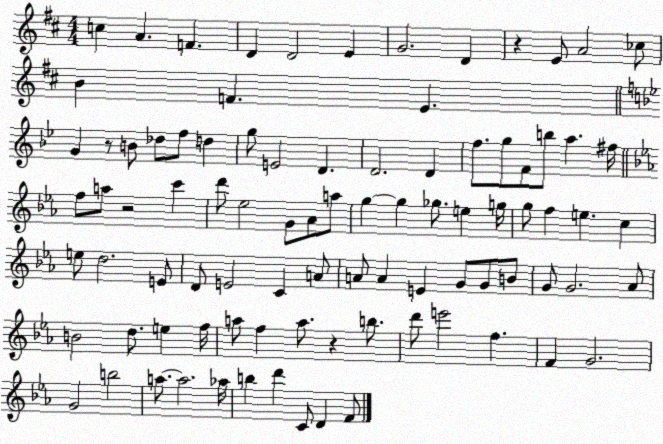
X:1
T:
M:4/4
L:1/8
K:D
=c2 A3 =F3 | D2 D4 E2 | G6 D2 | z2 E A4 _c |
B2 =F3 E3 ||
K:Bb
G2 z =B _d f =d2 | g =E4 D3 | D6 D2 | f3/2 g F =b a3 ^f/2 ||
K:Eb
f =a z4 c'2 | d' e4 G A =a | g2- g2 _g3/2 =e2 =g/2 | g f2 =e3 c2 |
=e d6 =E | D =E4 C2 =A | =A =A2 =E2 G G =B | G G6 A |
=B4 d3/2 =e2 f/2 | =a f2 =a3/2 z2 =b3/2 | d' =e'4 f3 | F2 G6 |
G4 =b4 | =a3/2- =a6 _a/2 | =b2 d'2 C D2 F |]